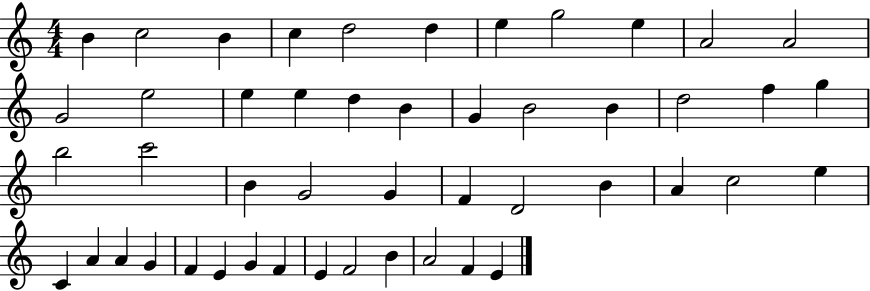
B4/q C5/h B4/q C5/q D5/h D5/q E5/q G5/h E5/q A4/h A4/h G4/h E5/h E5/q E5/q D5/q B4/q G4/q B4/h B4/q D5/h F5/q G5/q B5/h C6/h B4/q G4/h G4/q F4/q D4/h B4/q A4/q C5/h E5/q C4/q A4/q A4/q G4/q F4/q E4/q G4/q F4/q E4/q F4/h B4/q A4/h F4/q E4/q